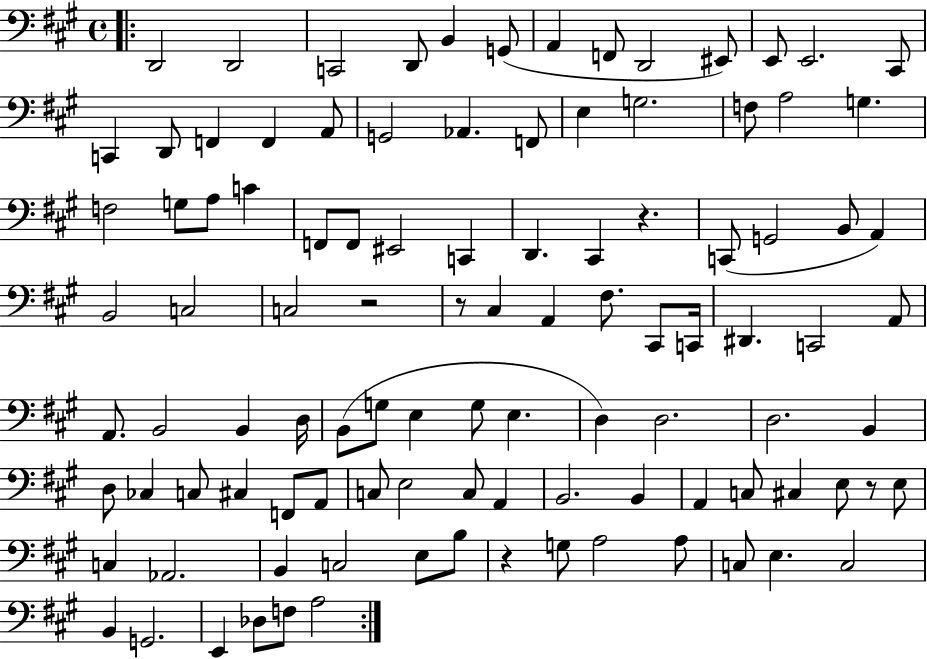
X:1
T:
M:C
L:1/8
K:A clef=bass
|: D,,4 D,,4 | =C,,4 D,, B,,2 (=G,, | A,,2 =F,, D,,4 ^E,,) | E,, E,,6 C,, |
=C,,2 D,, =F,,2 =F,,2 A,, | =G,,4 _A,,3 =F,, | E,2 =G,6 | =F, A,4 =G,3 |
=F,4 =G, A, =C2 | =F,, =F,, ^E,,4 =C,,2 | D,,3 C,,2 z3 | (=C,, =G,,4 B,, A,,2) |
B,,4 =C,4 | =C,4 z4 | z C,2 A,,2 F,3/2 C,, =C,,/2 | ^D,,3 =C,,4 A,, |
A,,3/2 B,,4 B,,2 D,/2 | (B,, =G, E,2 =G, E,3 | D,2) D,6 | D,6 B,,2 |
D, _C,2 =C, ^C,2 =F,, A,, | =C, E,4 =C, A,,2 | B,,6 B,,2 | A,,2 =C, ^C,2 E, z E, |
=C,2 _A,,6 | B,,2 =C,4 E, B, | z2 =G, A,4 A, | =C, E,3 =C,4 |
B,,2 =G,,6 | E,,2 _D, =F, A,4 :|